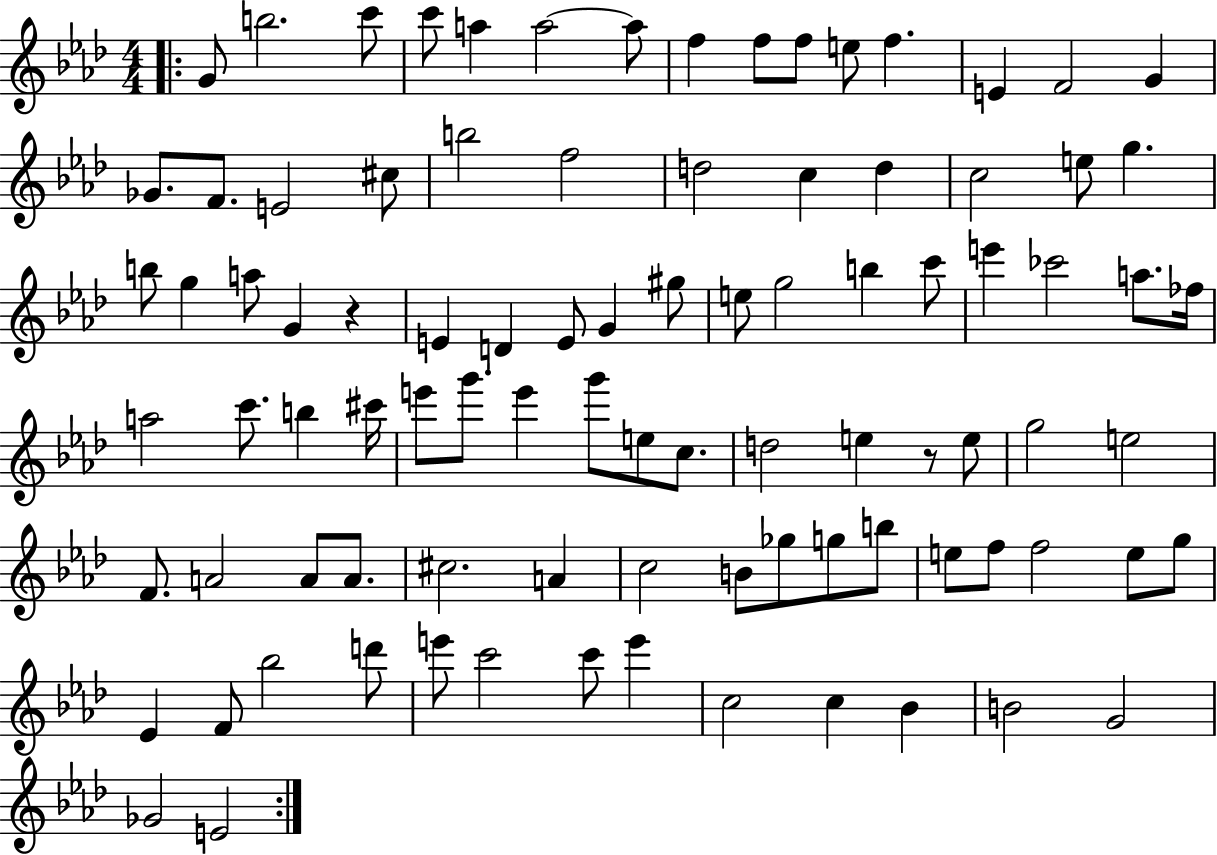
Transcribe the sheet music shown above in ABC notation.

X:1
T:
M:4/4
L:1/8
K:Ab
|: G =b6 c' | c' =a2 =a4- =a | f2 f f =e f3 | =E2 F4 G2 |
_G3/2 F3/2 =E4 ^c | =b4 f4 | =d4 c2 =d2 | c4 =e g3 |
=b g2 =a G2 z2 | =E2 =D2 =E G2 ^g | =e g4 =b2 c' | =e'2 _c'4 =a3/2 _f/2 |
=a4 c'3/2 =b2 ^c'/2 | =e' g'3/2 =e'2 g' =e c3/2 | =d4 =e2 z =e | g4 =e4 |
F3/2 =A4 =A =A3/2 | ^c6 =A2 | c4 =B _g =g =b | =e f f4 =e g |
E2 F b4 =d' | =e' c'4 c' =e'2 | c4 c2 B2 | =B4 G4 |
_G4 =E4 :|